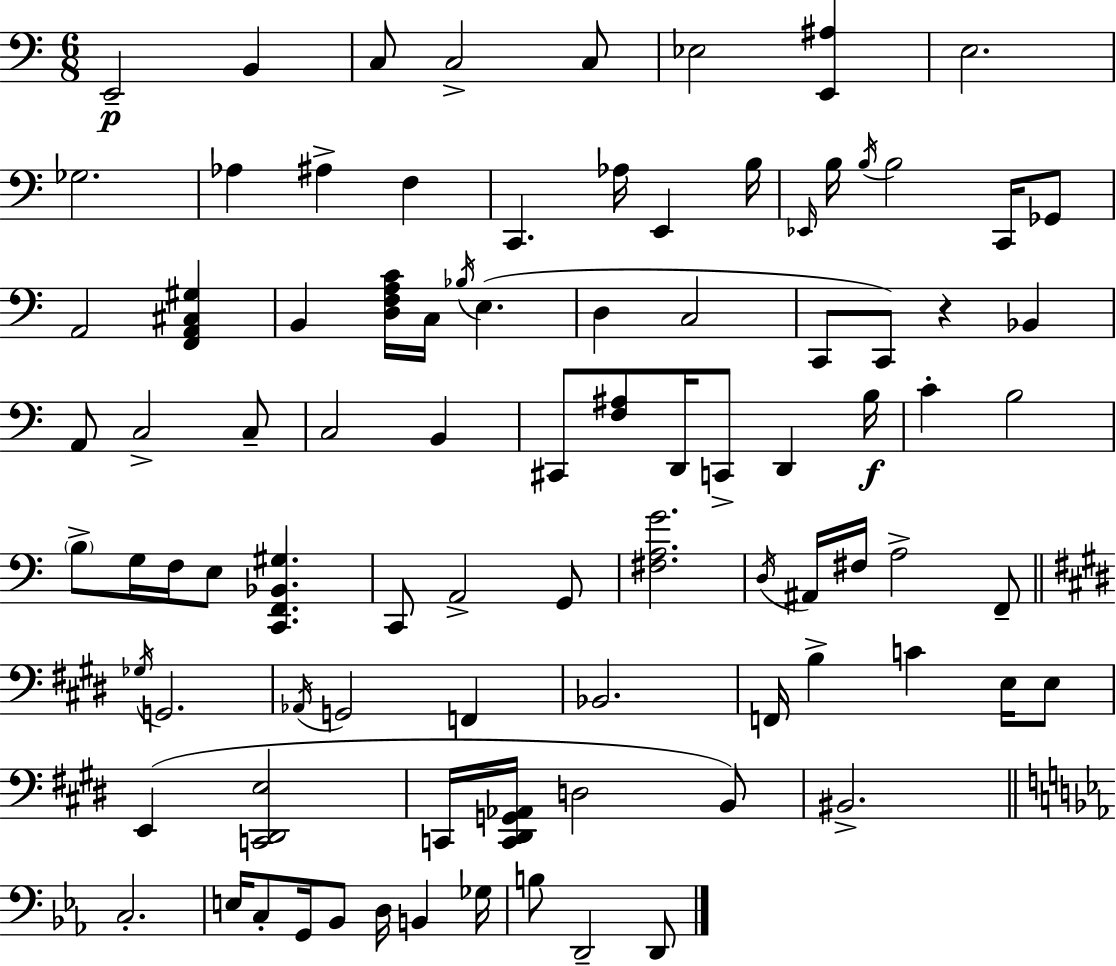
E2/h B2/q C3/e C3/h C3/e Eb3/h [E2,A#3]/q E3/h. Gb3/h. Ab3/q A#3/q F3/q C2/q. Ab3/s E2/q B3/s {Eb2/s} B3/s {B3/s} B3/h C2/s Gb2/e A2/h [F2,A2,C#3,G#3]/q B2/q [D3,F3,A3,C4]/s C3/s {Bb3/s} E3/q. D3/q C3/h C2/e C2/e R/q Bb2/q A2/e C3/h C3/e C3/h B2/q C#2/e [F3,A#3]/e D2/s C2/e D2/q B3/s C4/q B3/h B3/e G3/s F3/s E3/e [C2,F2,Bb2,G#3]/q. C2/e A2/h G2/e [F#3,A3,G4]/h. {D3/s} A#2/s F#3/s A3/h F2/e {Gb3/s} G2/h. {Ab2/s} G2/h F2/q Bb2/h. F2/s B3/q C4/q E3/s E3/e E2/q [C2,D#2,E3]/h C2/s [C2,D#2,G2,Ab2]/s D3/h B2/e B#2/h. C3/h. E3/s C3/e G2/s Bb2/e D3/s B2/q Gb3/s B3/e D2/h D2/e